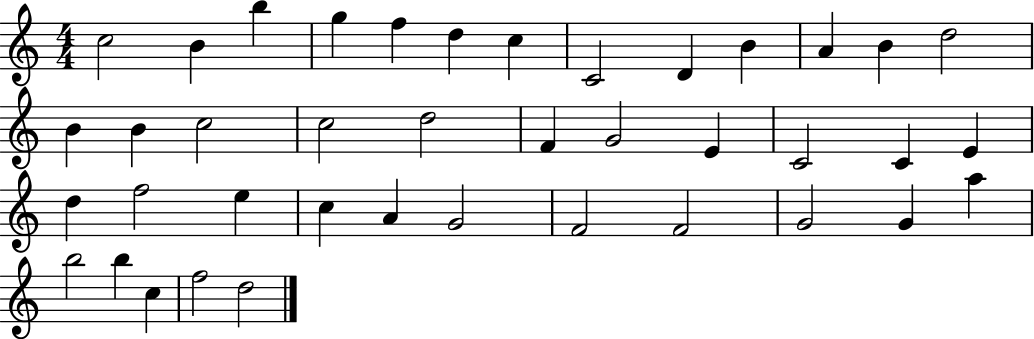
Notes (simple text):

C5/h B4/q B5/q G5/q F5/q D5/q C5/q C4/h D4/q B4/q A4/q B4/q D5/h B4/q B4/q C5/h C5/h D5/h F4/q G4/h E4/q C4/h C4/q E4/q D5/q F5/h E5/q C5/q A4/q G4/h F4/h F4/h G4/h G4/q A5/q B5/h B5/q C5/q F5/h D5/h